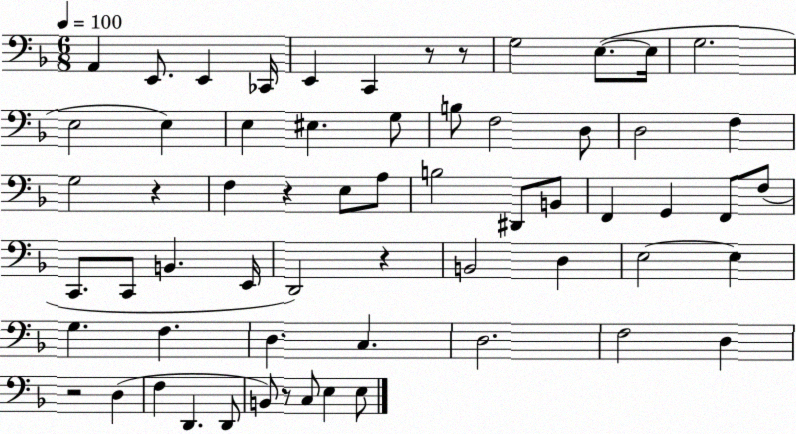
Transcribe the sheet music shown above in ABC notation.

X:1
T:
M:6/8
L:1/8
Q:1/4=100
K:F clef=bass
A,,2 E,,3/2 E,,2 _C,,/2 | E,,2 C,,2 z z | G,4 (E,3/2- E,/2 | G,6 |
E,4 E,2) | E,2 ^E,3 G, | =B, F,4 D, | D,4 F,2 |
G,4 z2 | F,2 z2 E, A, | =B,4 ^D,, =B,, | F,,2 G,,2 F,, (F, |
C,,3/2 C,, =B,,3 E,,/2 | D,,4) z2 | =B,,4 D,2 | E,4- E,2 |
G,3 F,3 | D,3 C,3 | D,6 | F,4 D,2 |
z4 (D,2 | F,2 D,,3 D,, | =B,,) z C, E,2 E, |]